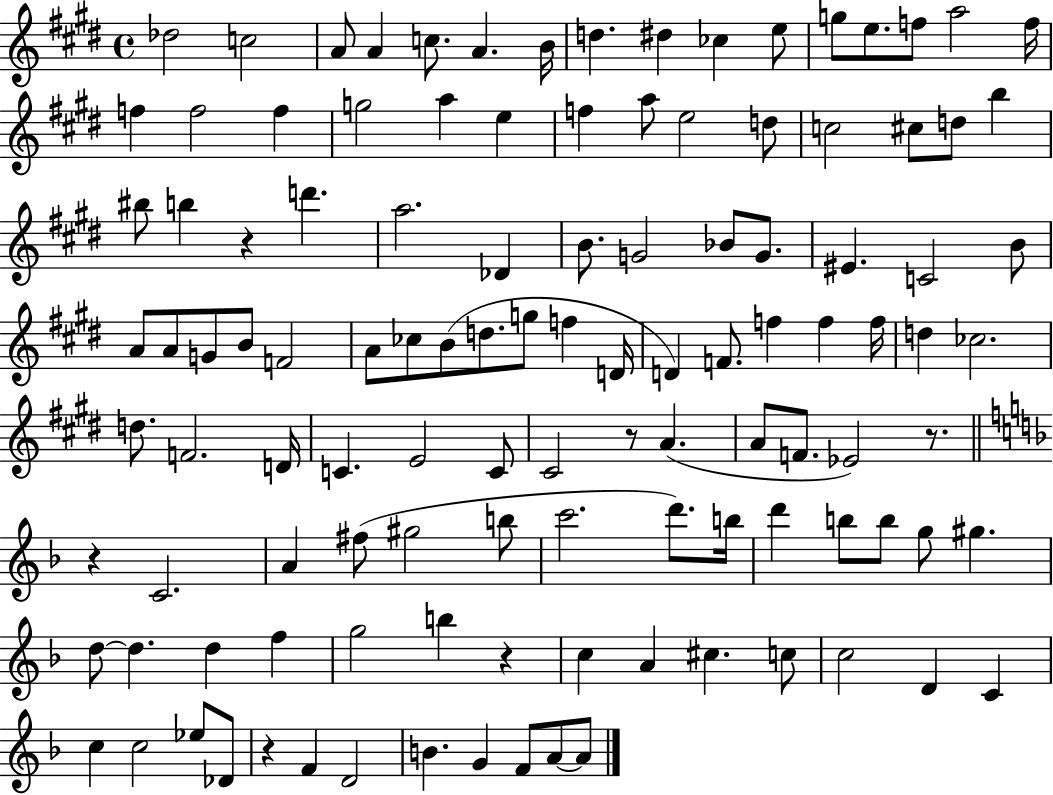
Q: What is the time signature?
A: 4/4